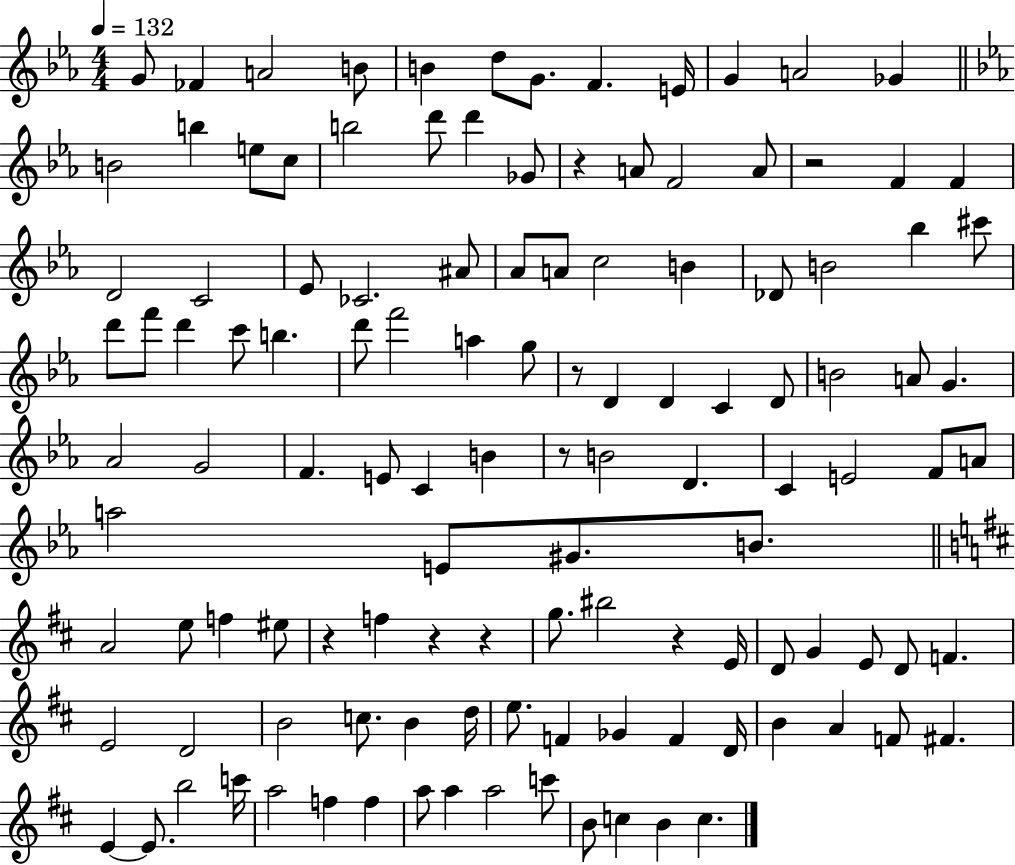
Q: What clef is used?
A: treble